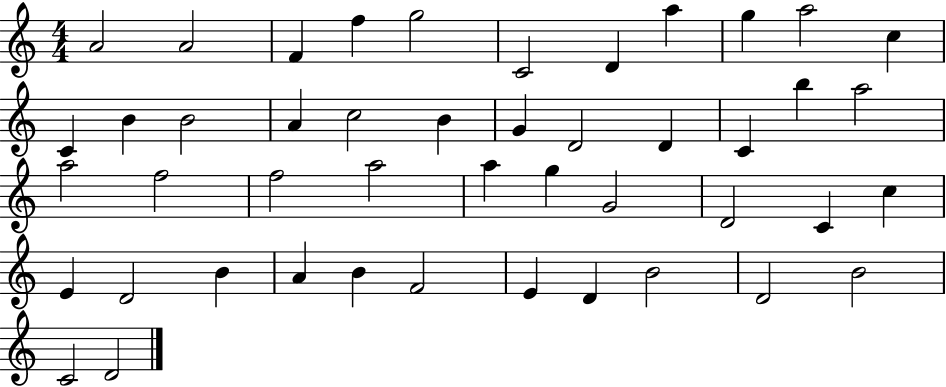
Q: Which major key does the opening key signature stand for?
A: C major